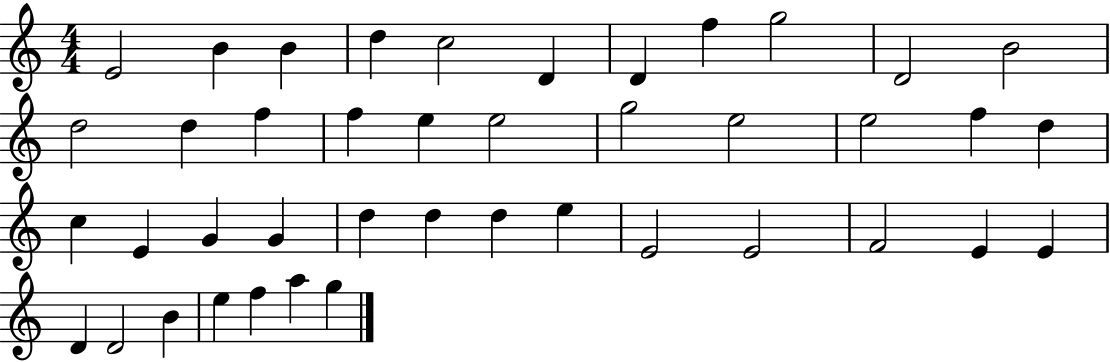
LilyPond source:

{
  \clef treble
  \numericTimeSignature
  \time 4/4
  \key c \major
  e'2 b'4 b'4 | d''4 c''2 d'4 | d'4 f''4 g''2 | d'2 b'2 | \break d''2 d''4 f''4 | f''4 e''4 e''2 | g''2 e''2 | e''2 f''4 d''4 | \break c''4 e'4 g'4 g'4 | d''4 d''4 d''4 e''4 | e'2 e'2 | f'2 e'4 e'4 | \break d'4 d'2 b'4 | e''4 f''4 a''4 g''4 | \bar "|."
}